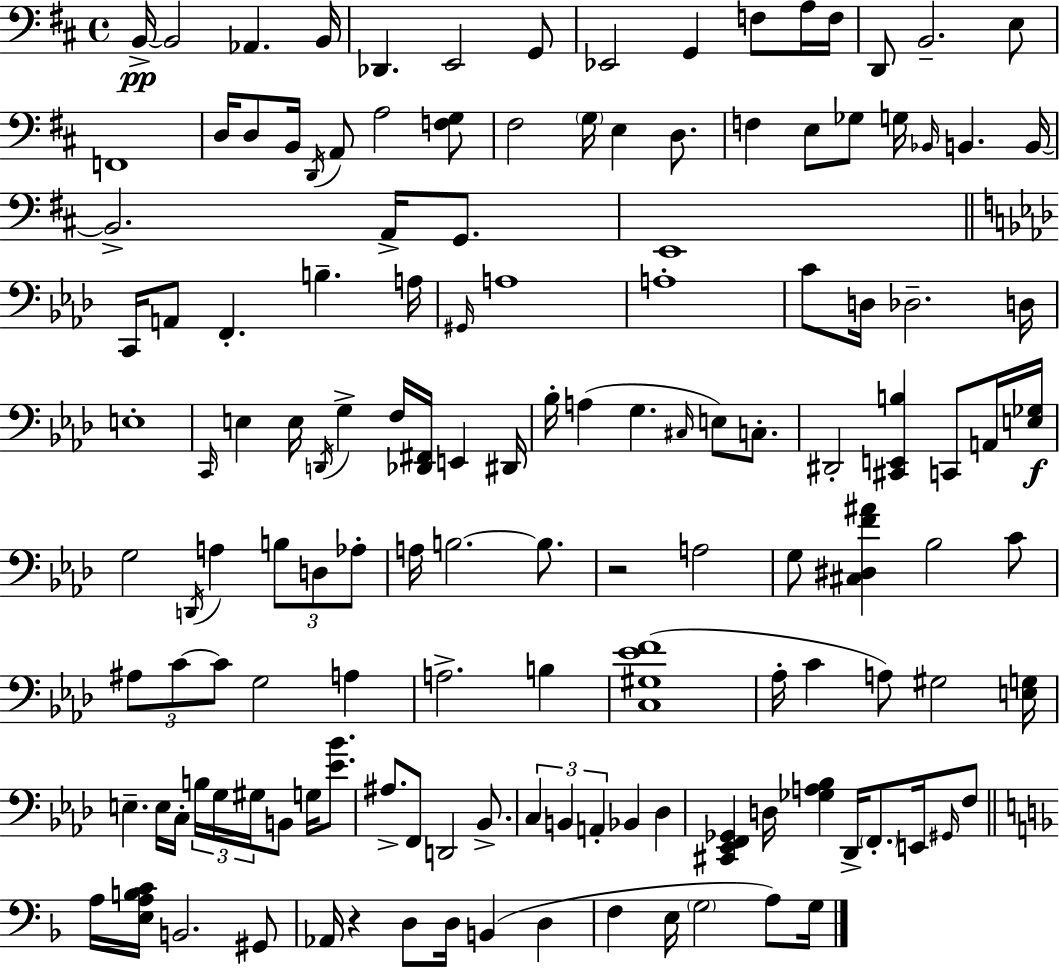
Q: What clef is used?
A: bass